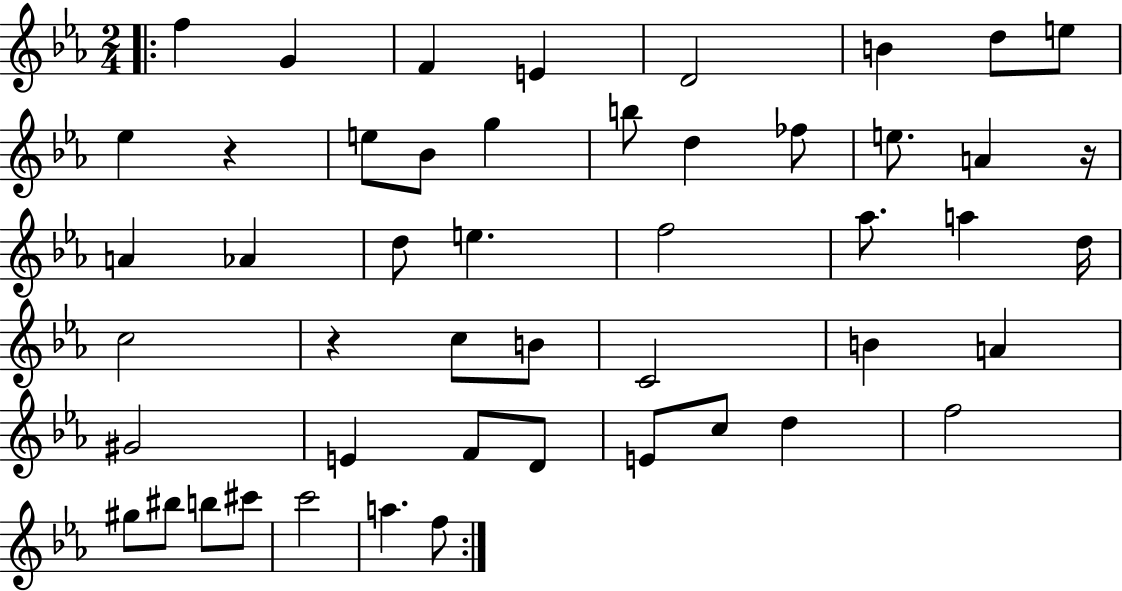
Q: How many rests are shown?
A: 3